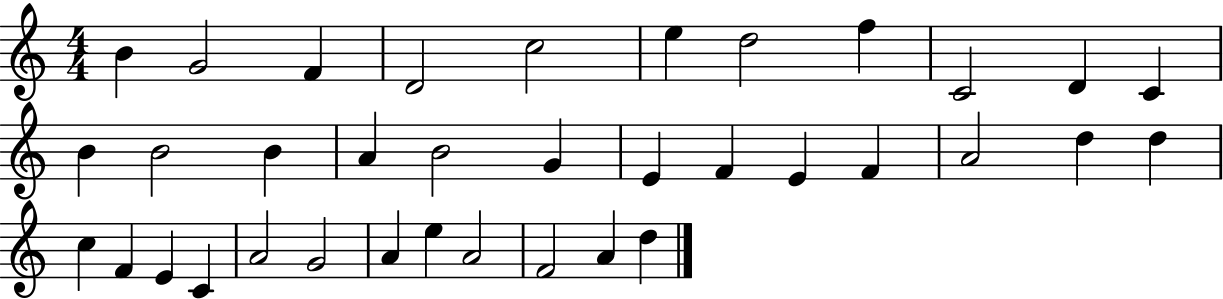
X:1
T:
M:4/4
L:1/8
K:C
B2 G4 F2 | D4 c4 | e2 d4 f2 | C4 D2 C2 |
B2 B4 B2 | A2 B4 G2 | E2 F2 E2 F2 | A4 d2 d2 |
c2 F2 E2 C2 | A4 G4 | A2 e2 A4 | F4 A2 d2 |]